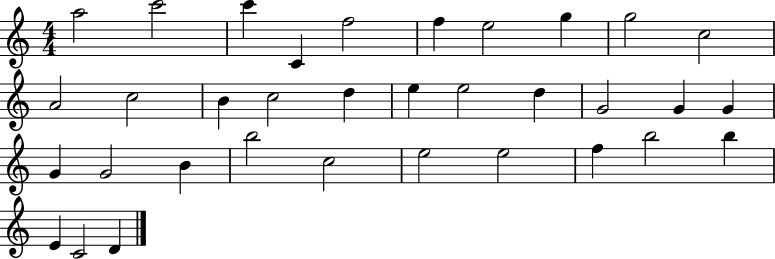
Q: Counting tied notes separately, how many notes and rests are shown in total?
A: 34